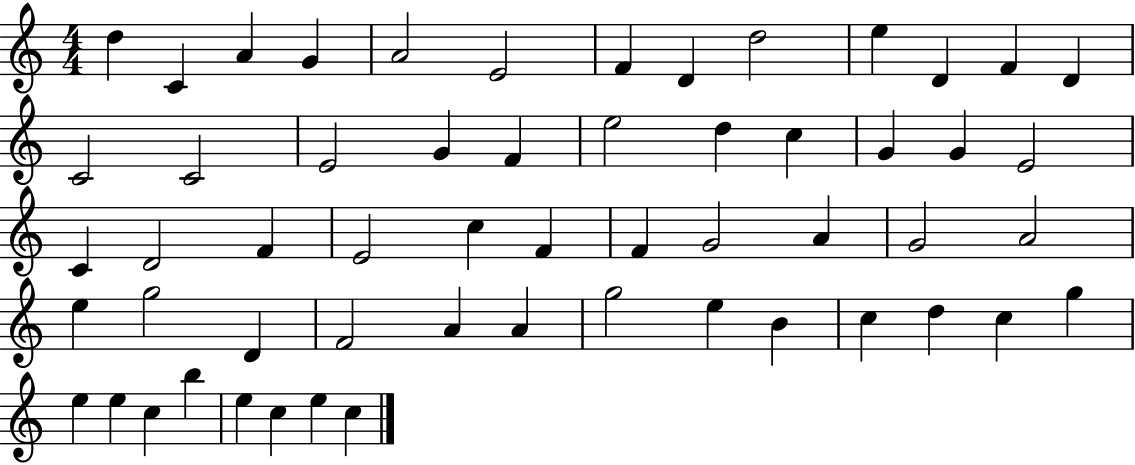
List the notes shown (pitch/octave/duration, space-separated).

D5/q C4/q A4/q G4/q A4/h E4/h F4/q D4/q D5/h E5/q D4/q F4/q D4/q C4/h C4/h E4/h G4/q F4/q E5/h D5/q C5/q G4/q G4/q E4/h C4/q D4/h F4/q E4/h C5/q F4/q F4/q G4/h A4/q G4/h A4/h E5/q G5/h D4/q F4/h A4/q A4/q G5/h E5/q B4/q C5/q D5/q C5/q G5/q E5/q E5/q C5/q B5/q E5/q C5/q E5/q C5/q